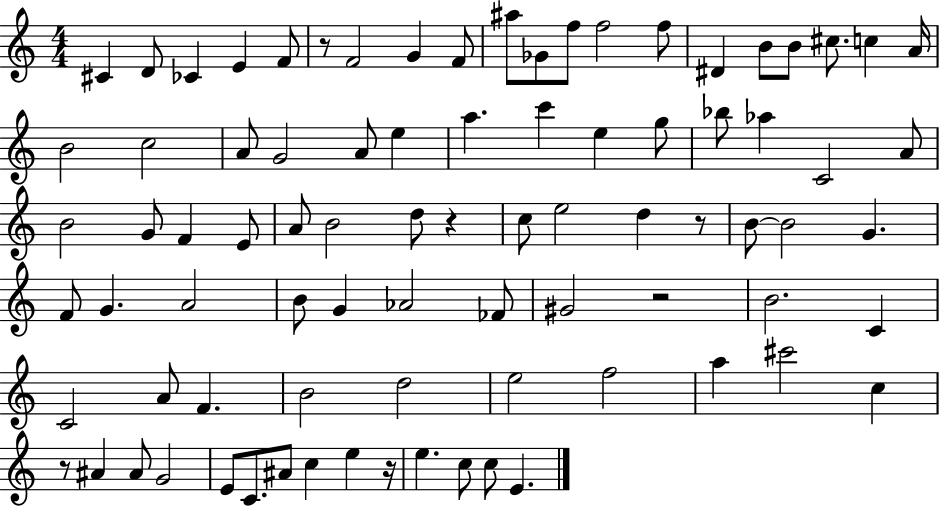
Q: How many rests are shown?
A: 6